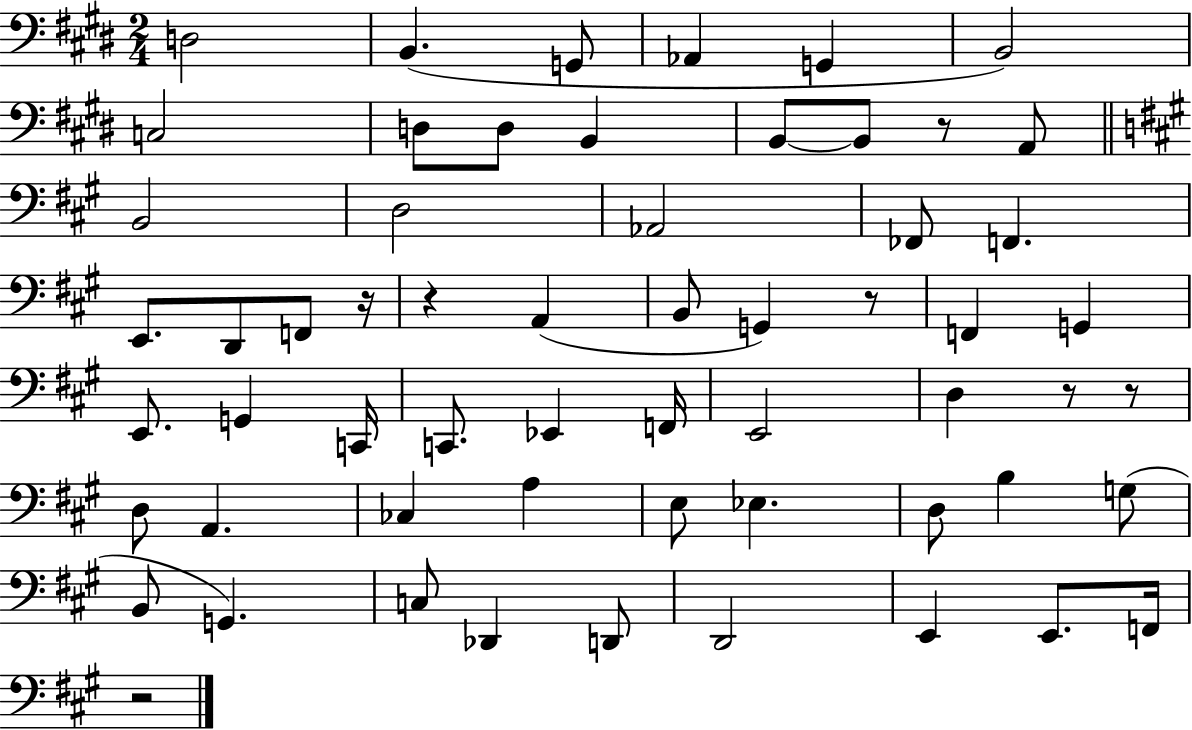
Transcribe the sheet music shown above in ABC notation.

X:1
T:
M:2/4
L:1/8
K:E clef=bass
=D,4 | (B,,3 =G,, | _A,,2 =G,,2 | B,,4) |
=C,4 | =D, =D, B,,2 | B,,- B,, z A,, ||
K:A clef=bass
B,,4 | D,4 | _A,,4 | _F,, =F,,3 |
E,,3/2 D,, =F,, z/2 | z2 (A,,2 | B,, =G,,2) z | =F,,2 =G,,2 |
E,,3/2 =G,,2 =C,,/2 | =C,,3/2 _E,,2 =F,,/2 | E,,4 | D,2 z z |
D, A,,3 | _C,2 A,2 | E, _E,3 | D, B,2 (=G, |
B,, =G,,3) | =C, _D,,2 =D,, | D,,4 | E,,2 E,,3/2 =F,,/2 |
z4 |]